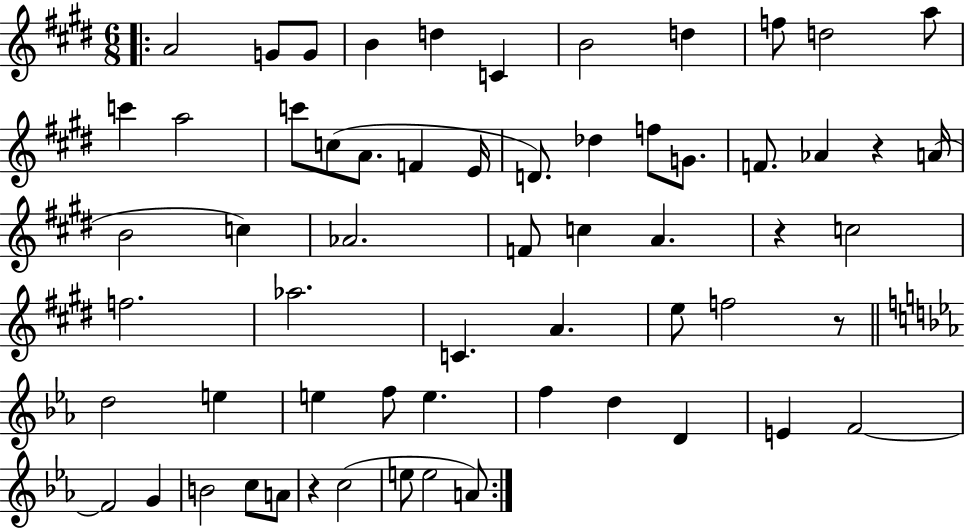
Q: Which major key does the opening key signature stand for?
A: E major